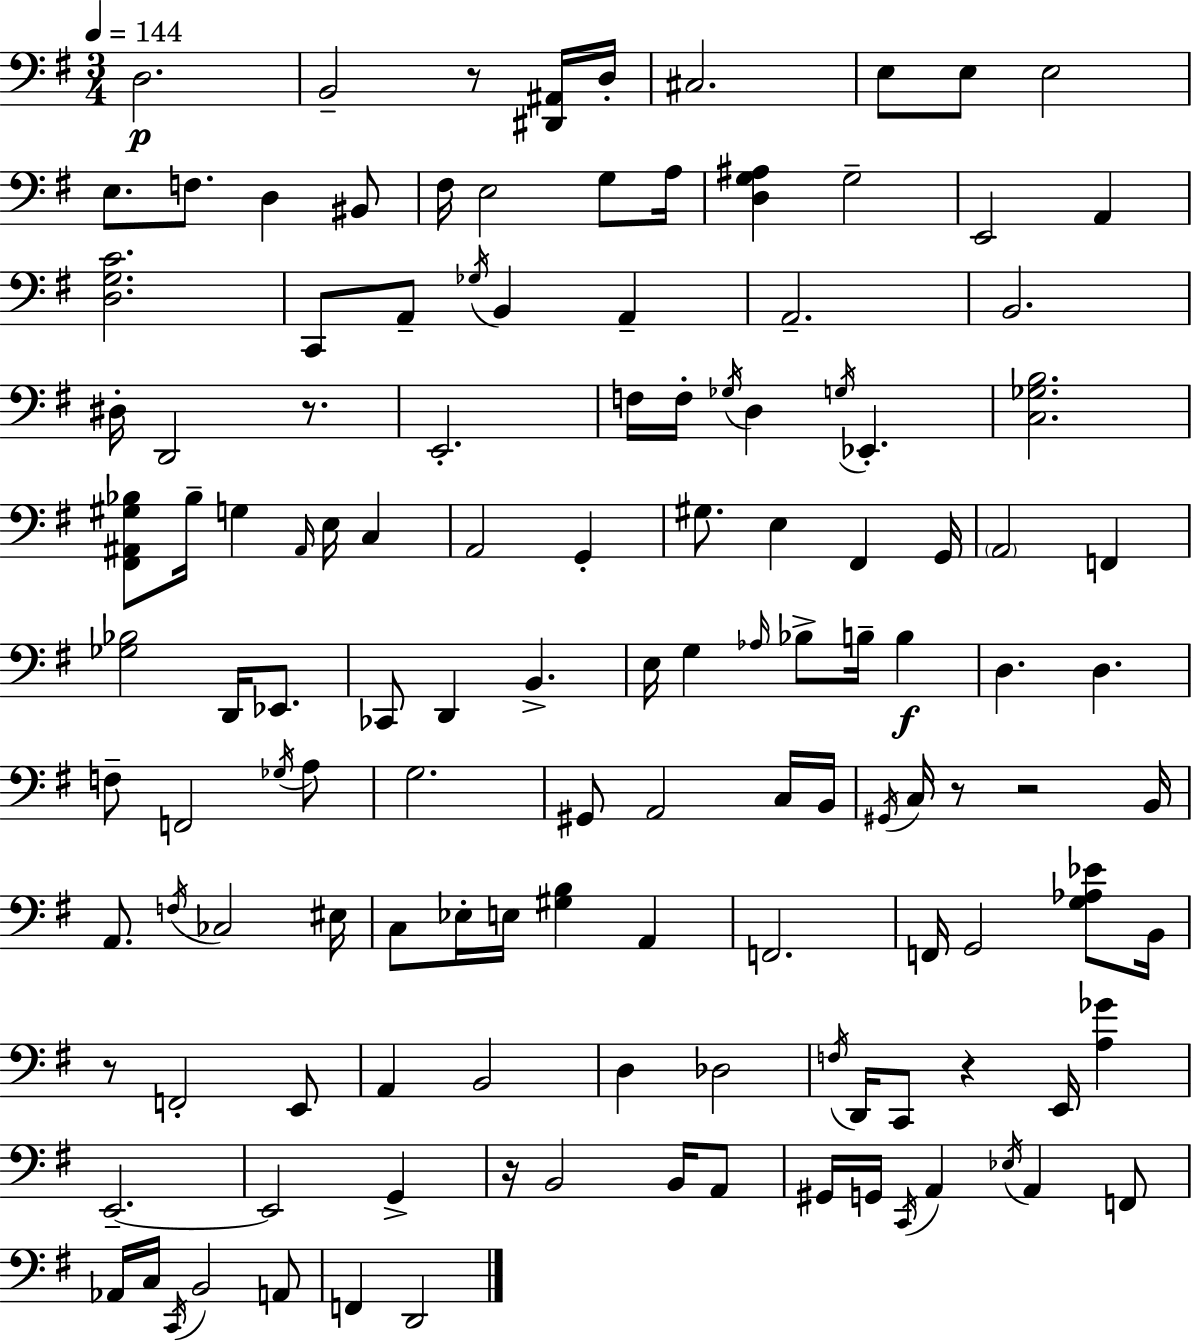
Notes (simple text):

D3/h. B2/h R/e [D#2,A#2]/s D3/s C#3/h. E3/e E3/e E3/h E3/e. F3/e. D3/q B#2/e F#3/s E3/h G3/e A3/s [D3,G3,A#3]/q G3/h E2/h A2/q [D3,G3,C4]/h. C2/e A2/e {Gb3/s} B2/q A2/q A2/h. B2/h. D#3/s D2/h R/e. E2/h. F3/s F3/s {Gb3/s} D3/q {G3/s} Eb2/q. [C3,Gb3,B3]/h. [F#2,A#2,G#3,Bb3]/e Bb3/s G3/q {A#2/s} E3/s C3/q A2/h G2/q G#3/e. E3/q F#2/q G2/s A2/h F2/q [Gb3,Bb3]/h D2/s Eb2/e. Cb2/e D2/q B2/q. E3/s G3/q {Ab3/s} Bb3/e B3/s B3/q D3/q. D3/q. F3/e F2/h {Gb3/s} A3/e G3/h. G#2/e A2/h C3/s B2/s {G#2/s} C3/s R/e R/h B2/s A2/e. {F3/s} Cb3/h E#3/s C3/e Eb3/s E3/s [G#3,B3]/q A2/q F2/h. F2/s G2/h [G3,Ab3,Eb4]/e B2/s R/e F2/h E2/e A2/q B2/h D3/q Db3/h {F3/s} D2/s C2/e R/q E2/s [A3,Gb4]/q E2/h. E2/h G2/q R/s B2/h B2/s A2/e G#2/s G2/s {C2/s} A2/q {Eb3/s} A2/q F2/e Ab2/s C3/s {C2/s} B2/h A2/e F2/q D2/h